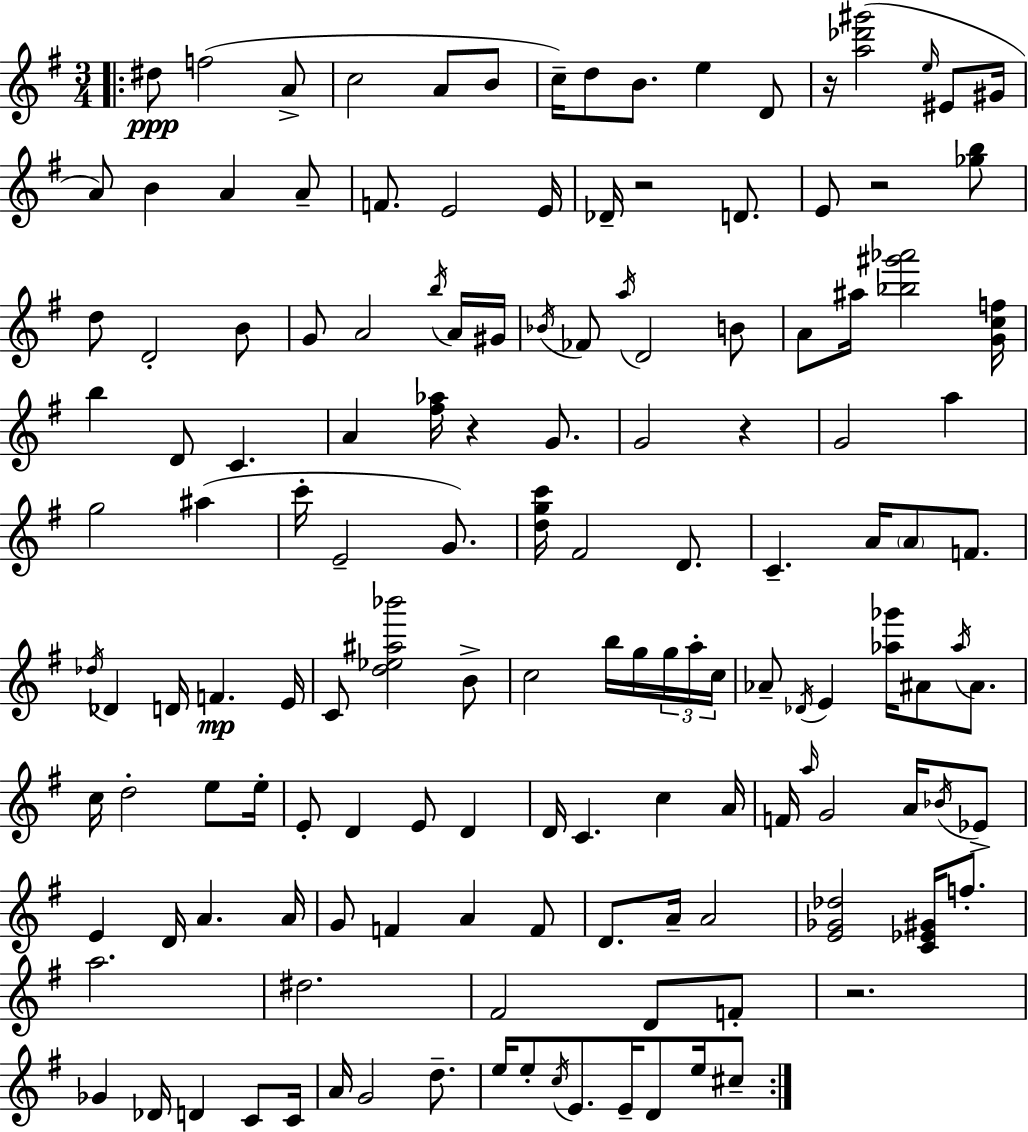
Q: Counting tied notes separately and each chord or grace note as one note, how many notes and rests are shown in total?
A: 144